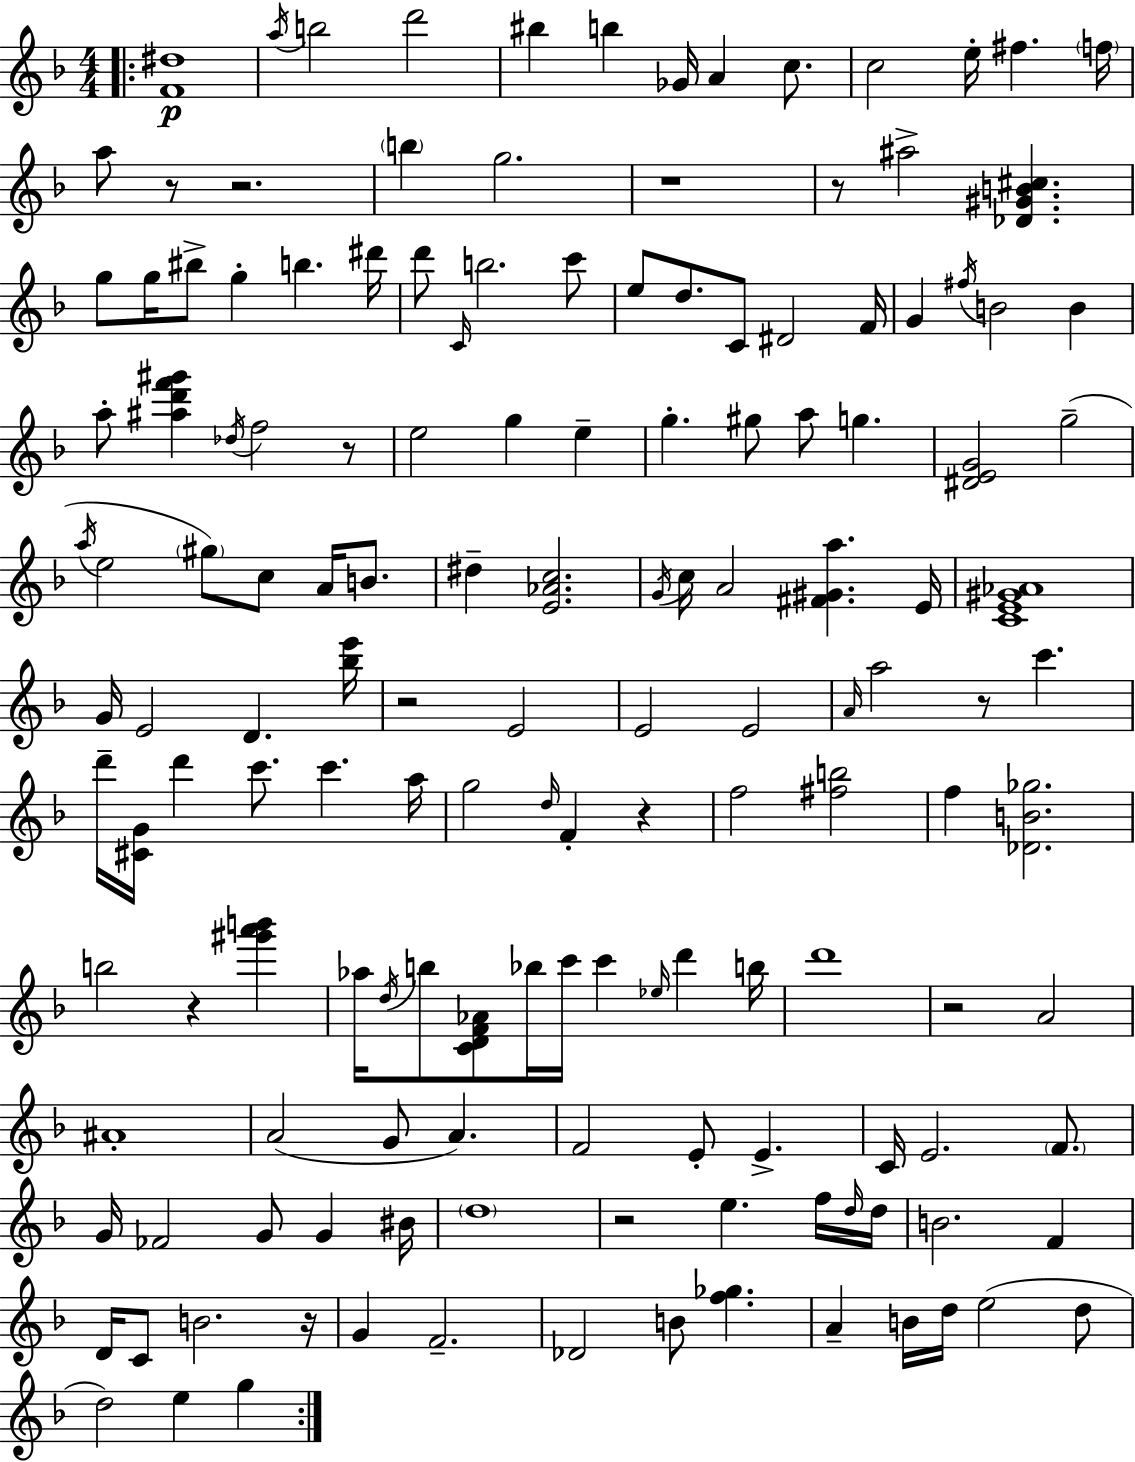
X:1
T:
M:4/4
L:1/8
K:Dm
|: !p![F^d]8 | {/a/2} =b4 d'4 | ^b2 =b2 _G/2 A2 c3/2 | c4 .e/2 ^f3 =f/2 |
a z z6 | =b2 g6 | z8 | z !accent!^a4 [_D^G=B^c]3 |
g g/2 !accent!^b .g2 =b3 ^d'/2 | d' {C/2} =b6 c' | e d3/2 C ^D4 F/2 | G2 {/^f/2} =B4 =B2 |
.a [^ad'f'^g']2 {/_d/2} f4 z | e4 g2 !tenuto!e2 | .g3 ^g a =g3 | [^DEG]4 (!tenuto!g4 |
{/a/2} e4 ^g) c A/2 =B3/2 | !tenuto!^d2 [E_Ac]6 | {/G/2} c/2 A4 [^F^Ga]3 E/2 | [CE^G_A]8 |
G/2 E4 D3 [be']/2 | z4 E4 | E4 E4 | {A/2} a4 z c'3 |
!tenuto!d'/2 [^CG]/2 d'2 =c'3/2 =c'3 a/2 | g4 {d/2} .F2 z2 | f4 [^f=b]4 | f2 [_D=B_g]6 |
=b4 z2 [^g'a'=b']2 | _a/2 {/d/2} =b [CDF_A] _b/2 c'/2 c'2 {_e/2} d'2 =b/2 | d'8 | z4 A4 |
.^A8 | (A4 G A3) | F4 .E !accent!E3 | C/2 E6 F3/2 |
G/2 _F4 G G2 ^B/2 | d8 | z4 e3 f/2 {d/2} d/2 | =B6 F2 |
D/2 C =B6 z/2 | G2 !tenuto!F6 | _D4 =B [f_g]3 | !tenuto!A2 =B/2 d/2 (e4 d |
d4) e2 g2 :|